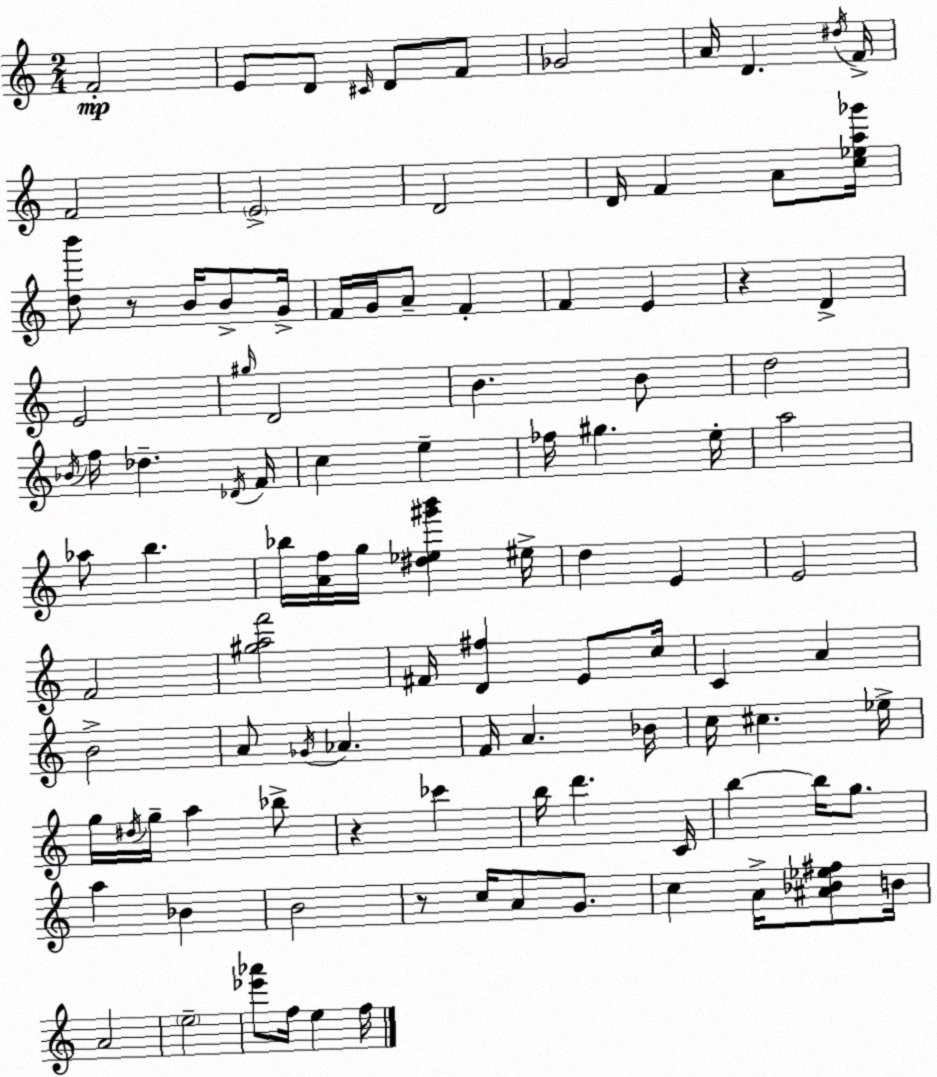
X:1
T:
M:2/4
L:1/8
K:Am
!mp!.F4 | E D {^C/2} D F | _G4 | A/2 D3 {/^d/2} !accent!F/2 |
F4 | !accent!E4 | D4 | D/2 F2 A [c_ea_g']/2 |
[db'] z B/2 !accent!B !accent!G/2 | F/2 G/2 !tenuto!A .F2 | F2 E2 | z2 !accent!D2 |
E4 | {^g/2} D4 | B3 B | d4 |
{/_B/2} f/2 !tenuto!_d3 {/_D/2} F/2 | c2 !tenuto!e2 | _f/2 ^g3 .e/2 | a4 |
_a b3 | _b/2 [Af]/2 g/2 [^d_e^g'=b']2 !accent!^e/2 | d2 E2 | E4 |
F4 | [^gaf']4 | ^F/2 [D^f]2 E c/2 | C2 A2 |
!accent!B4 | A {/_G/2} _A3 | F/2 A3 _B/2 | c/2 ^c3 !accent!_e/2 |
g/2 {/^d/2} !tenuto!g/2 a2 !accent!_b | z2 _c'2 | b/2 d'3 C/2 | b2- b/2 g3/2 |
a2 _B2 | B4 | z c/2 A G3/2 | c2 !accent!A/2 [^A_B_e^f] =B/2 |
A4 | !tenuto!e4 | [_e'_a'] f/2 =e2 f/2 |]